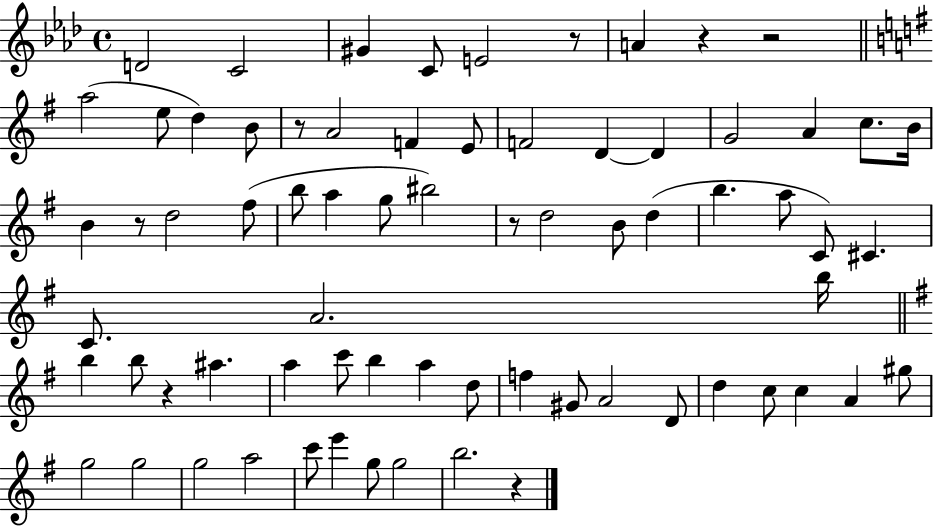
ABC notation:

X:1
T:
M:C
L:1/8
K:Ab
=D4 C4 | ^G2 C =E4 z | =A2 z2 z4 ||
K:Em
(a4 e d2) B | z A4 =F2 E | =F4 D2- D2 | G4 A2 c3/2 B/2 |
B2 z d4 (f | b a2 g ^b4) | z d4 B (d2 | b3 a C) ^C3 |
C3/2 A6 b/2 ||
K:Em
b2 b z2 ^a3 | a2 c' b2 a2 d | =f2 ^G A4 D | d2 c c2 A2 ^g |
g4 g4 | g4 a4 | c' e'2 g g4 | b6 z2 |]